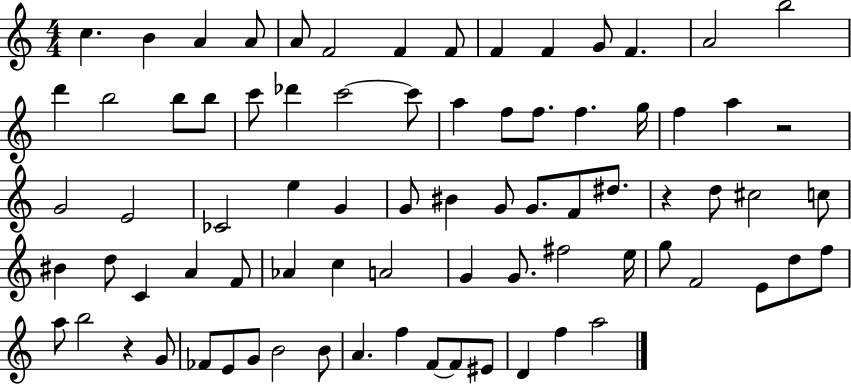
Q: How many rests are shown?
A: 3